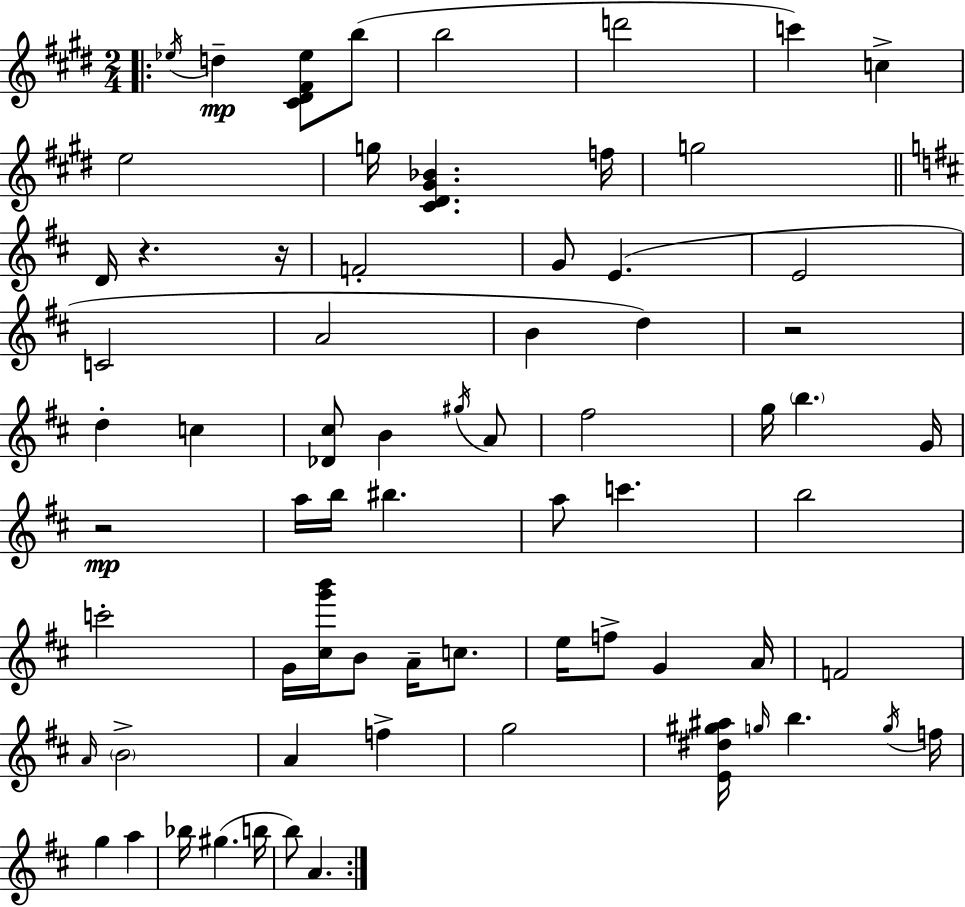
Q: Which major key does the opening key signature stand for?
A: E major